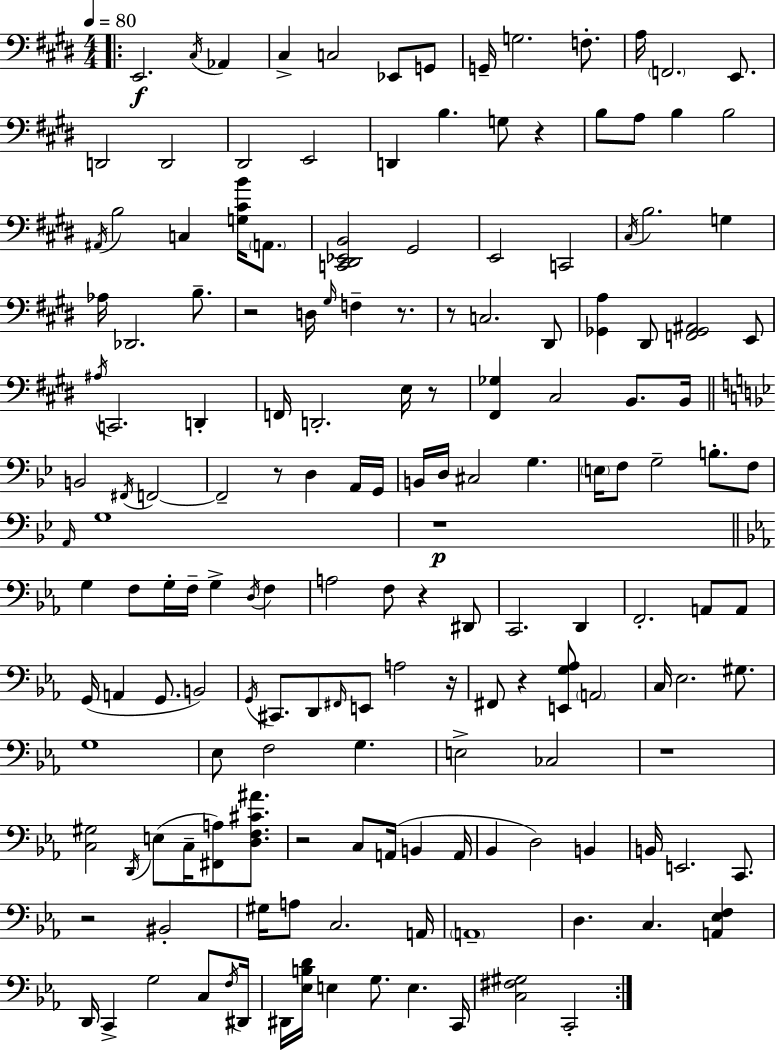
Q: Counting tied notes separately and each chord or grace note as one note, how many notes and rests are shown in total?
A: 165